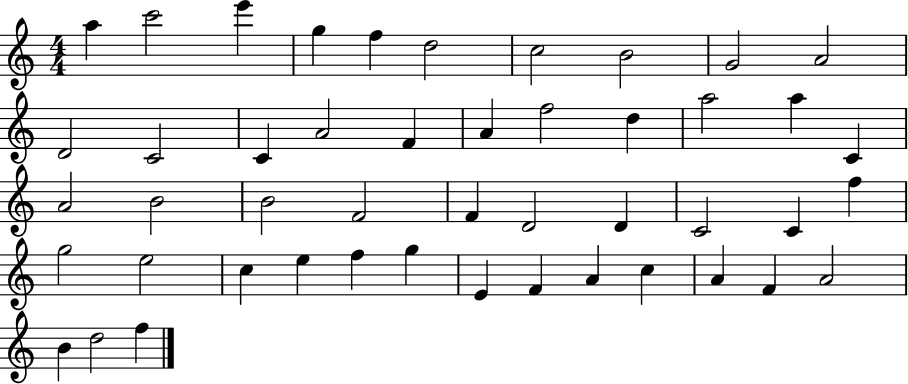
X:1
T:
M:4/4
L:1/8
K:C
a2 c'4 e'2 | g2 f2 d4 | c4 B4 | G4 A4 |
D4 C4 | C2 A4 F2 | A2 f4 d2 | a4 a2 C2 |
A4 B4 | B4 F4 | F2 D4 D2 | C4 C2 f2 |
g4 e4 | c2 e2 f2 g2 | E2 F2 A2 c2 | A2 F2 A4 |
B2 d4 f2 |]